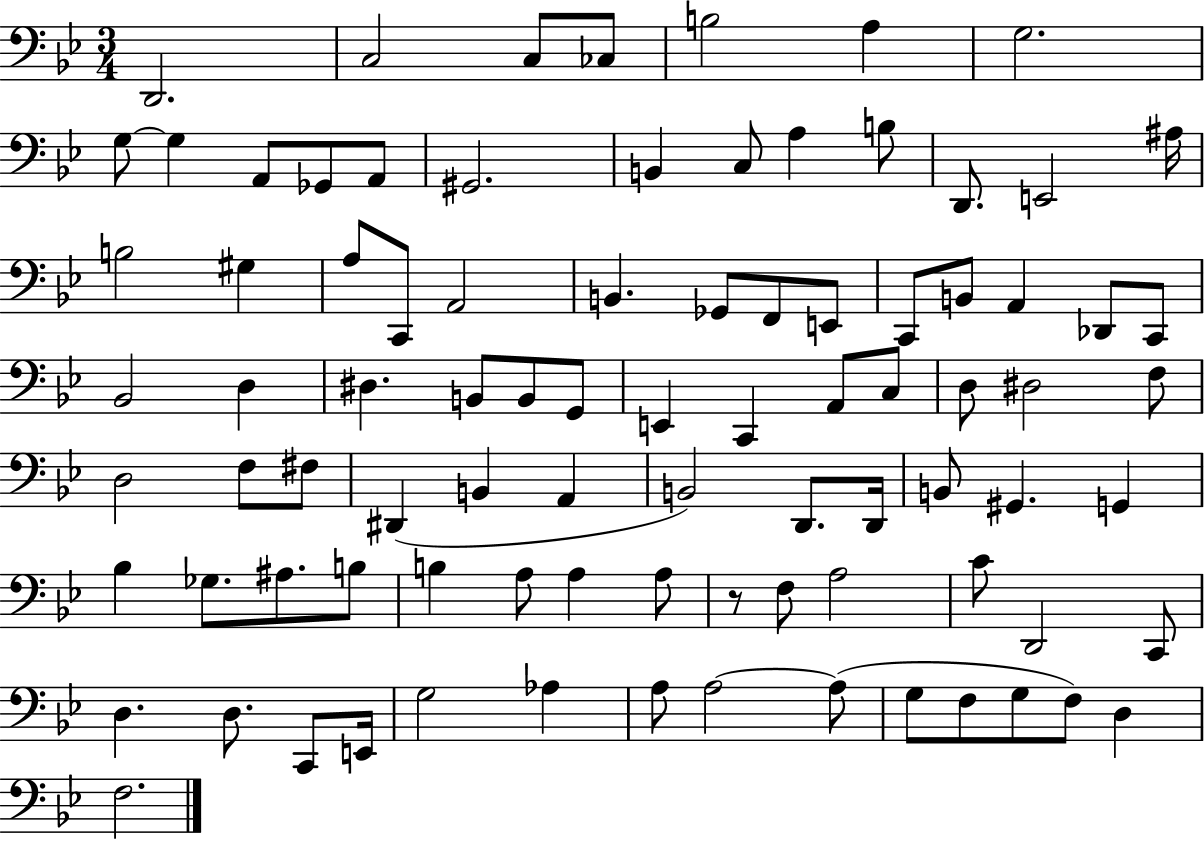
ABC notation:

X:1
T:
M:3/4
L:1/8
K:Bb clef=bass
D,,6 | C,4 C, _C, | =B,4 A,2 | G,6 |
G,- G,2 A,, _G,, A,, | ^G,,6 | =B,,2 C, A,2 =B, | D,,3/2 =E,,4 ^A,/2 |
=B,4 ^G,2 | A, C,, A,,4 | =B,,3 _G,, F,, =E,, | C,, =B,, A,,2 _D,, C,, |
B,,4 D,2 | ^D,3 =B,, =B,, G,, | =E,,2 C,,2 A,, C, | D, ^D,4 F, |
D,4 F, ^F, | (^D,,2 =B,,2 A,,2 | =B,,4) D,,3/2 D,,/2 | =B,, ^G,,3 =G,,2 |
B,2 _G,3/2 ^A,3/2 =B, | =B,2 A, A,2 A, | z F, A,4 | C D,,4 C,, |
D,3 D,3/2 C,, =E,,/2 | G,4 _A,2 | A, A,4- (A, | G, F, G, F,) D,2 |
F,6 |]